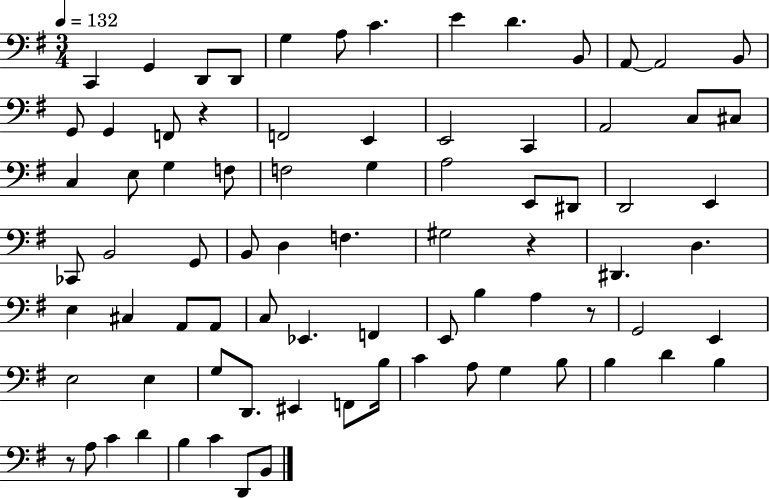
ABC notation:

X:1
T:
M:3/4
L:1/8
Q:1/4=132
K:G clef=bass
C,,2 G,,2 D,, D,, | G,2 A, C3 | E2 D3 B,, | A,,- A,,4 B,, |
G,, G,,2 =F,, z2 | =F,,4 E,,2 | E,,4 C,,2 | A,,4 C, ^C, |
C,2 E, G,2 =F, | =F,4 G,2 | A,4 E,, ^D,, | D,,4 E,,2 |
_C,, B,,4 G,, | B,, D,2 =F,3 | ^G,4 z2 | ^D,,3 =D,3 |
E,2 ^C,2 A,, A,, | C, _E,,3 =F,,2 | E,, B,2 A,2 z | G,,4 E,,2 |
E,4 E,2 | G, D,,3/2 ^E,,2 =F,, B,/2 | C2 A, G,2 B, | B,2 D2 B,2 |
z A, C2 D2 | B,2 C2 D,, B,, |]